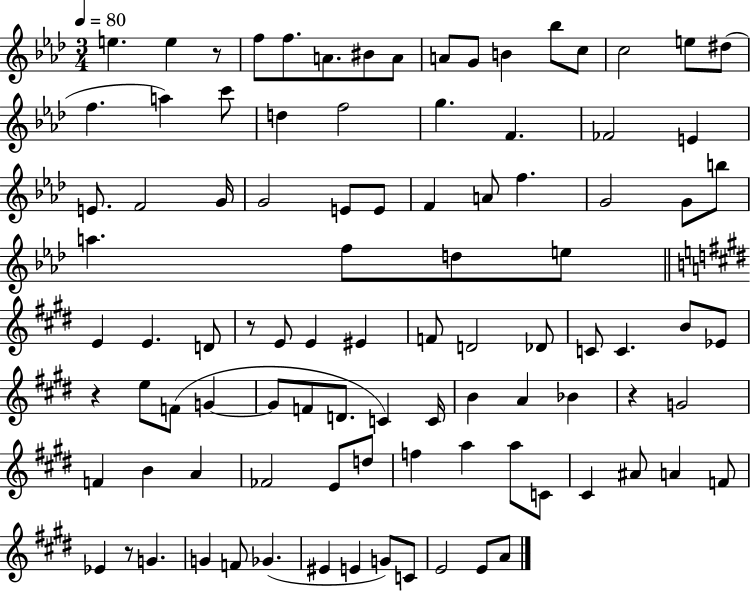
E5/q. E5/q R/e F5/e F5/e. A4/e. B#4/e A4/e A4/e G4/e B4/q Bb5/e C5/e C5/h E5/e D#5/e F5/q. A5/q C6/e D5/q F5/h G5/q. F4/q. Fb4/h E4/q E4/e. F4/h G4/s G4/h E4/e E4/e F4/q A4/e F5/q. G4/h G4/e B5/e A5/q. F5/e D5/e E5/e E4/q E4/q. D4/e R/e E4/e E4/q E#4/q F4/e D4/h Db4/e C4/e C4/q. B4/e Eb4/e R/q E5/e F4/e G4/q G4/e F4/e D4/e. C4/q C4/s B4/q A4/q Bb4/q R/q G4/h F4/q B4/q A4/q Fb4/h E4/e D5/e F5/q A5/q A5/e C4/e C#4/q A#4/e A4/q F4/e Eb4/q R/e G4/q. G4/q F4/e Gb4/q. E#4/q E4/q G4/e C4/e E4/h E4/e A4/e